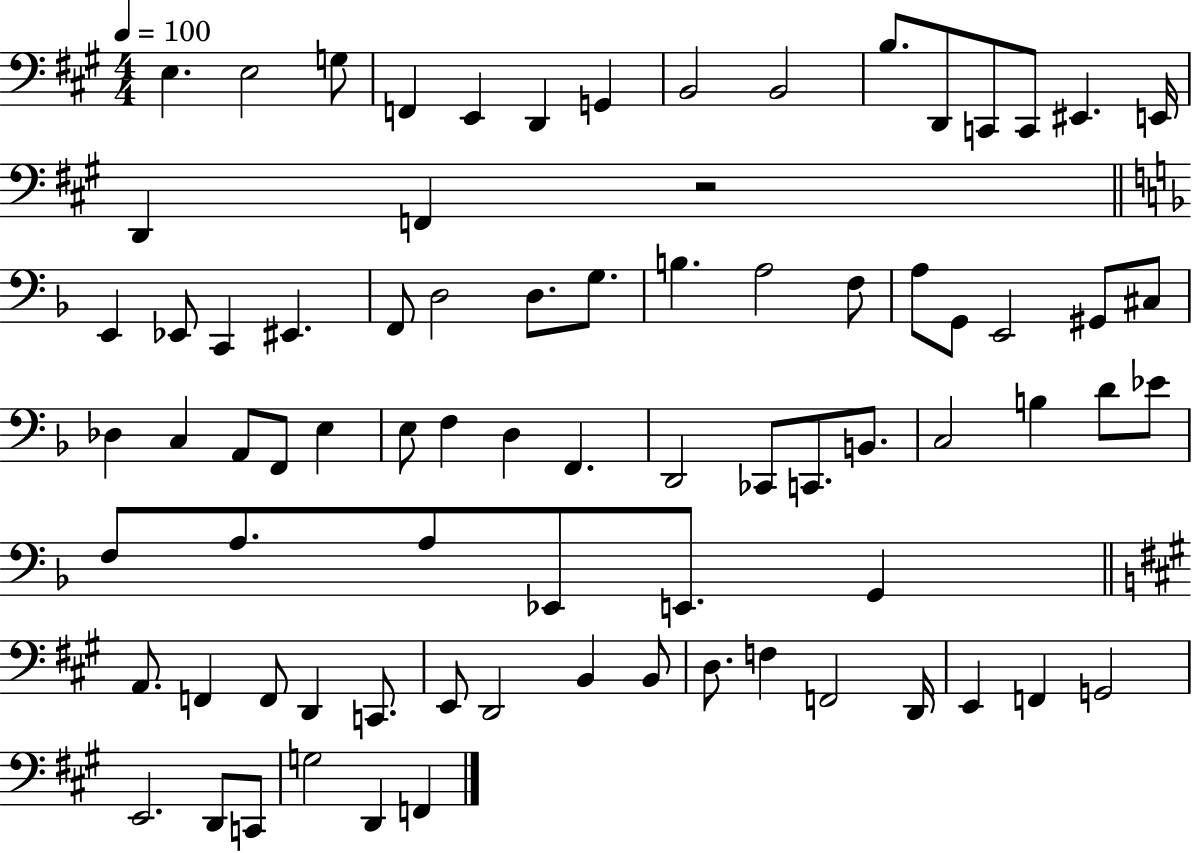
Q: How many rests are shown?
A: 1